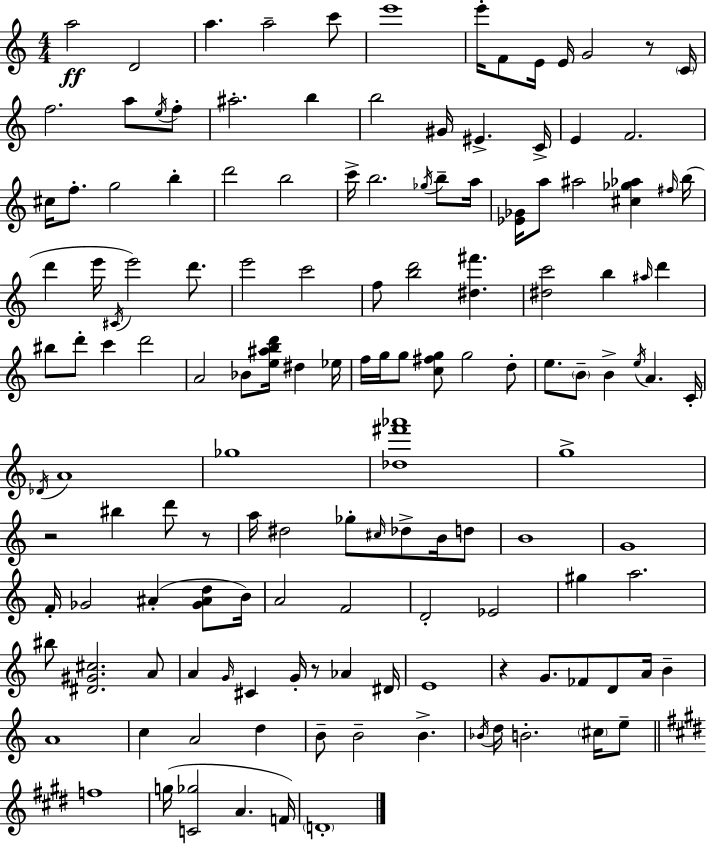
{
  \clef treble
  \numericTimeSignature
  \time 4/4
  \key a \minor
  a''2\ff d'2 | a''4. a''2-- c'''8 | e'''1 | e'''16-. f'8 e'16 e'16 g'2 r8 \parenthesize c'16 | \break f''2. a''8 \acciaccatura { e''16 } f''8-. | ais''2.-. b''4 | b''2 gis'16 eis'4.-> c'16-> | e'4 f'2. | \break cis''16 f''8.-. g''2 b''4-. | d'''2 b''2 | c'''16-> b''2. \acciaccatura { ges''16 } b''8-- a''16 | <ees' ges'>16 a''8 ais''2 <cis'' ges'' aes''>4 \grace { fis''16 } b''16( | \break d'''4 e'''16 \acciaccatura { cis'16 }) e'''2 d'''8. | e'''2 c'''2 | f''8 <b'' d'''>2 <dis'' fis'''>4. | <dis'' c'''>2 b''4 \grace { ais''16 } d'''4 | \break bis''8 d'''8-. c'''4 d'''2 | a'2 bes'8 <e'' ais'' b'' d'''>16 dis''4 ees''16 | f''16 g''16 g''8 <c'' fis'' g''>8 g''2 d''8-. | e''8. \parenthesize b'8-- b'4-> \acciaccatura { e''16 } a'4. c'16-. | \break \acciaccatura { des'16 } a'1 | ges''1 | <des'' fis''' aes'''>1 | g''1-> | \break r2 bis''4 d'''8 r8 | a''16 dis''2 ges''8-. \grace { cis''16 } des''8-> b'16 d''8 | b'1 | g'1 | \break f'16-. ges'2 ais'4-.( <ges' ais' d''>8 b'16) | a'2 f'2 | d'2-. ees'2 | gis''4 a''2. | \break bis''8 <dis' gis' cis''>2. a'8 | a'4 \grace { g'16 } cis'4 g'16-. r8 aes'4 dis'16 | e'1 | r4 g'8. fes'8 d'8 a'16 b'4-- | \break a'1 | c''4 a'2 d''4 | b'8-- b'2-- b'4.-> | \acciaccatura { bes'16 } d''16 b'2.-. \parenthesize cis''16 e''8-- | \break \bar "||" \break \key e \major f''1 | g''16( <c' ges''>2 a'4. f'16) | \parenthesize d'1-. | \bar "|."
}